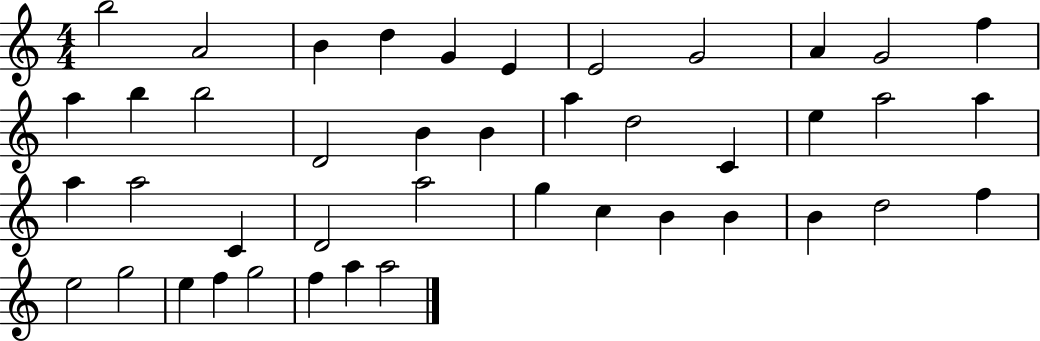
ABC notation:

X:1
T:
M:4/4
L:1/8
K:C
b4 A4 | B2 d2 G2 E2 | E4 G4 | A2 G4 f2 |
a2 b2 b4 | D4 B2 B2 | a2 d4 C2 | e2 a4 a2 |
a2 a4 C2 | D4 a4 | g2 c2 B2 B2 | B2 d4 f2 |
e4 g4 | e2 f2 g4 | f2 a2 a4 |]